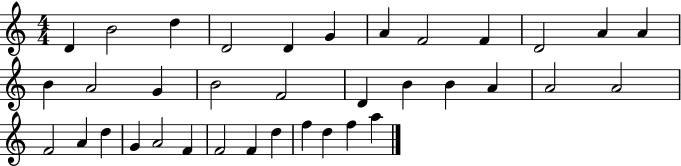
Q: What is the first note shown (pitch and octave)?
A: D4